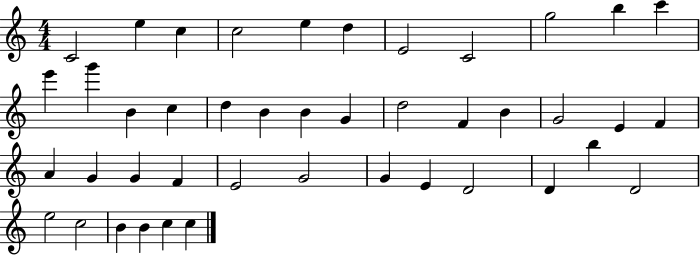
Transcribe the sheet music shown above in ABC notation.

X:1
T:
M:4/4
L:1/8
K:C
C4 e2 c2 | c4 e2 d2 | E4 C4 | g4 b2 c'2 |
e'2 g'2 B2 c2 | d2 B2 B2 G2 | d4 F2 B2 | G4 E2 F2 |
A2 G2 G2 F2 | E4 G4 | G2 E2 D4 | D2 b2 D4 |
e4 c4 | B2 B2 c2 c2 |]